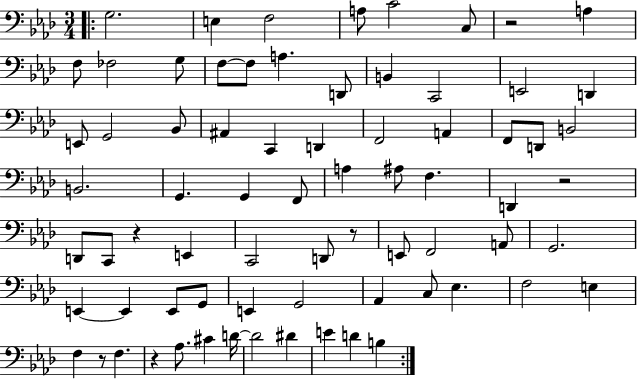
{
  \clef bass
  \numericTimeSignature
  \time 3/4
  \key aes \major
  \repeat volta 2 { \bar ".|:" g2. | e4 f2 | a8 c'2 c8 | r2 a4 | \break f8 fes2 g8 | f8~ f8 a4. d,8 | b,4 c,2 | e,2 d,4 | \break e,8 g,2 bes,8 | ais,4 c,4 d,4 | f,2 a,4 | f,8 d,8 b,2 | \break b,2. | g,4. g,4 f,8 | a4 ais8 f4. | d,4 r2 | \break d,8 c,8 r4 e,4 | c,2 d,8 r8 | e,8 f,2 a,8 | g,2. | \break e,4~ e,4 e,8 g,8 | e,4 g,2 | aes,4 c8 ees4. | f2 e4 | \break f4 r8 f4. | r4 aes8. cis'4 d'16~ | d'2 dis'4 | e'4 d'4 b4 | \break }
}